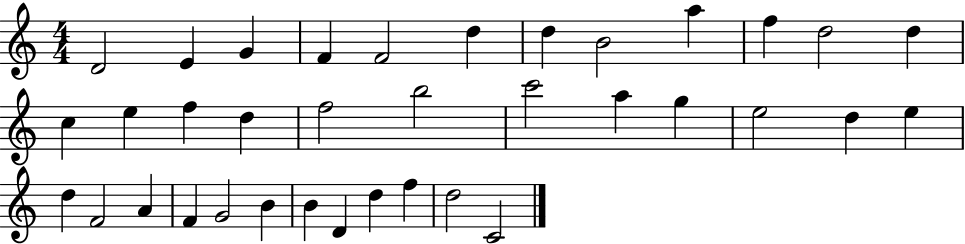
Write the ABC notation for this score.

X:1
T:
M:4/4
L:1/8
K:C
D4 E2 G2 | F2 F4 d2 | d2 B4 a2 | f2 d4 d2 |
c2 e2 f2 d2 | f4 b4 | c'4 a2 g2 | e4 d2 e2 |
d2 F4 A2 | F2 G4 B2 | B2 D2 d2 f2 | d4 C4 |]